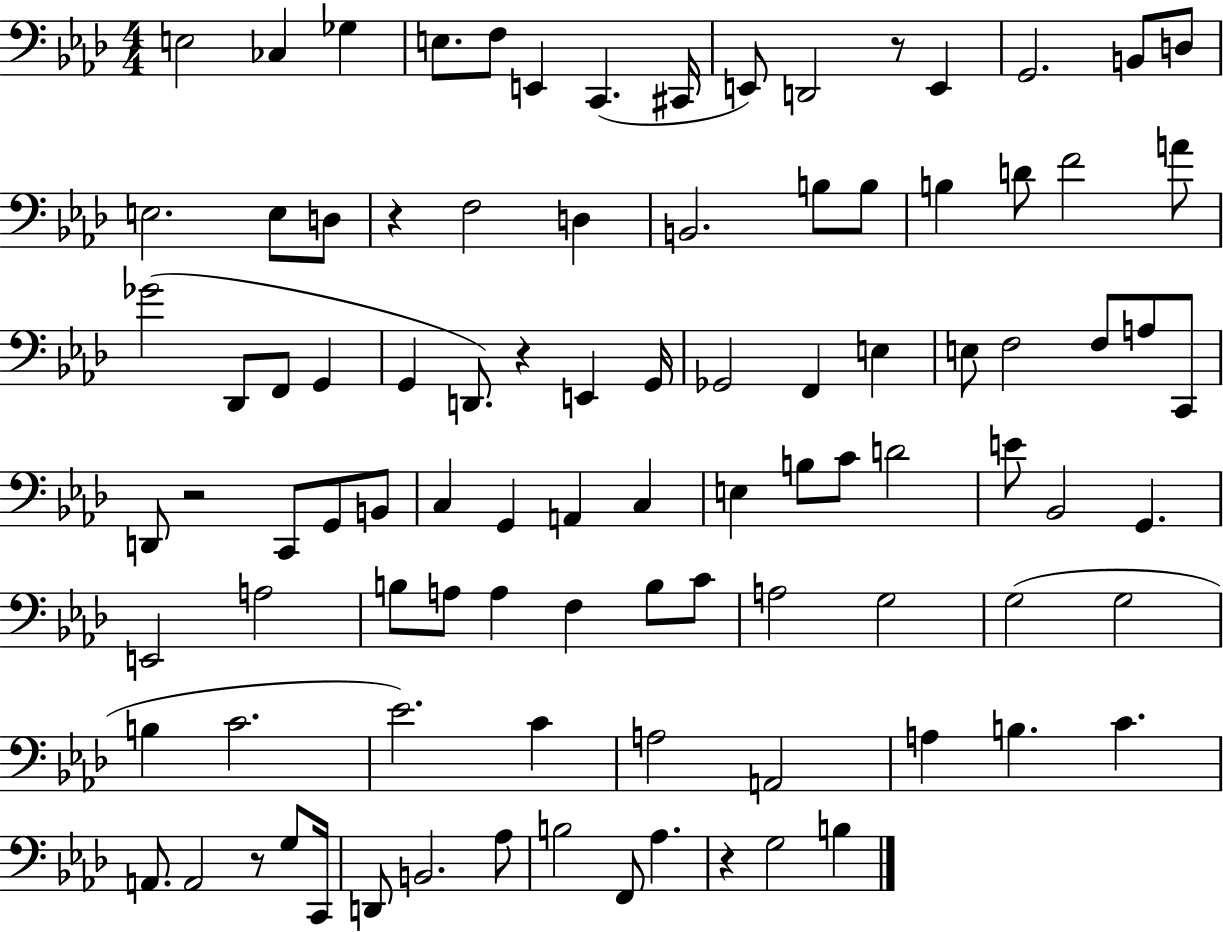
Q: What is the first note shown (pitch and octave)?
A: E3